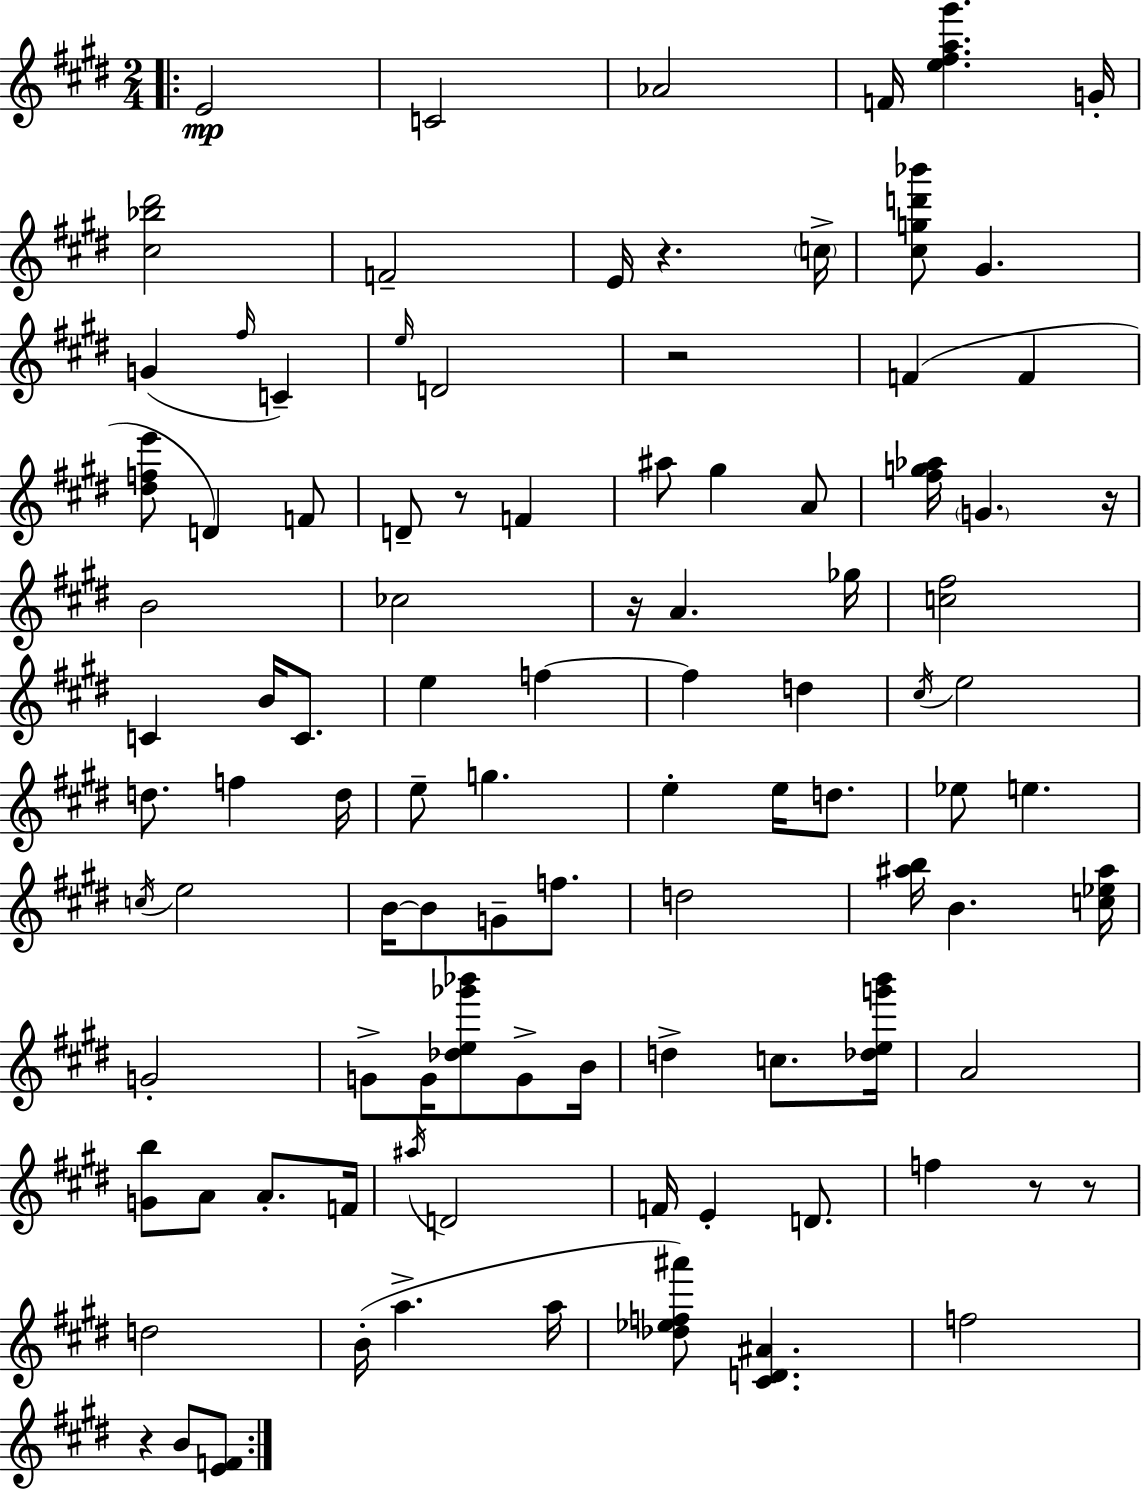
{
  \clef treble
  \numericTimeSignature
  \time 2/4
  \key e \major
  \repeat volta 2 { \bar ".|:" e'2\mp | c'2 | aes'2 | f'16 <e'' fis'' a'' gis'''>4. g'16-. | \break <cis'' bes'' dis'''>2 | f'2-- | e'16 r4. \parenthesize c''16-> | <cis'' g'' d''' bes'''>8 gis'4. | \break g'4( \grace { fis''16 } c'4--) | \grace { e''16 } d'2 | r2 | f'4( f'4 | \break <dis'' f'' e'''>8 d'4) f'8 | d'8-- r8 f'4 | ais''8 gis''4 a'8 | <fis'' g'' aes''>16 \parenthesize g'4. r16 | \break b'2 | ces''2 | r16 a'4. ges''16 | <c'' fis''>2 | \break c'4 b'16 c'8. | e''4 f''4~ | f''4 d''4 | \acciaccatura { cis''16 } e''2 | \break d''8. f''4 d''16 | e''8-- g''4. | e''4-. e''16 d''8. | ees''8 e''4. | \break \acciaccatura { c''16 } e''2 | b'16~ b'8 g'8-- f''8. | d''2 | <ais'' b''>16 b'4. <c'' ees'' ais''>16 | \break g'2-. | g'8-> g'16 <des'' e'' ges''' bes'''>8 g'8-> b'16 | d''4-> c''8. <des'' e'' g''' b'''>16 | a'2 | \break <g' b''>8 a'8 a'8.-. f'16 | \acciaccatura { ais''16 } d'2 | f'16 e'4-. d'8. | f''4 r8 r8 | \break d''2 | b'16-.( a''4.-> a''16 | <des'' ees'' f'' ais'''>8) <cis' d' ais'>4. | f''2 | \break r4 b'8 <e' f'>8 | }
}